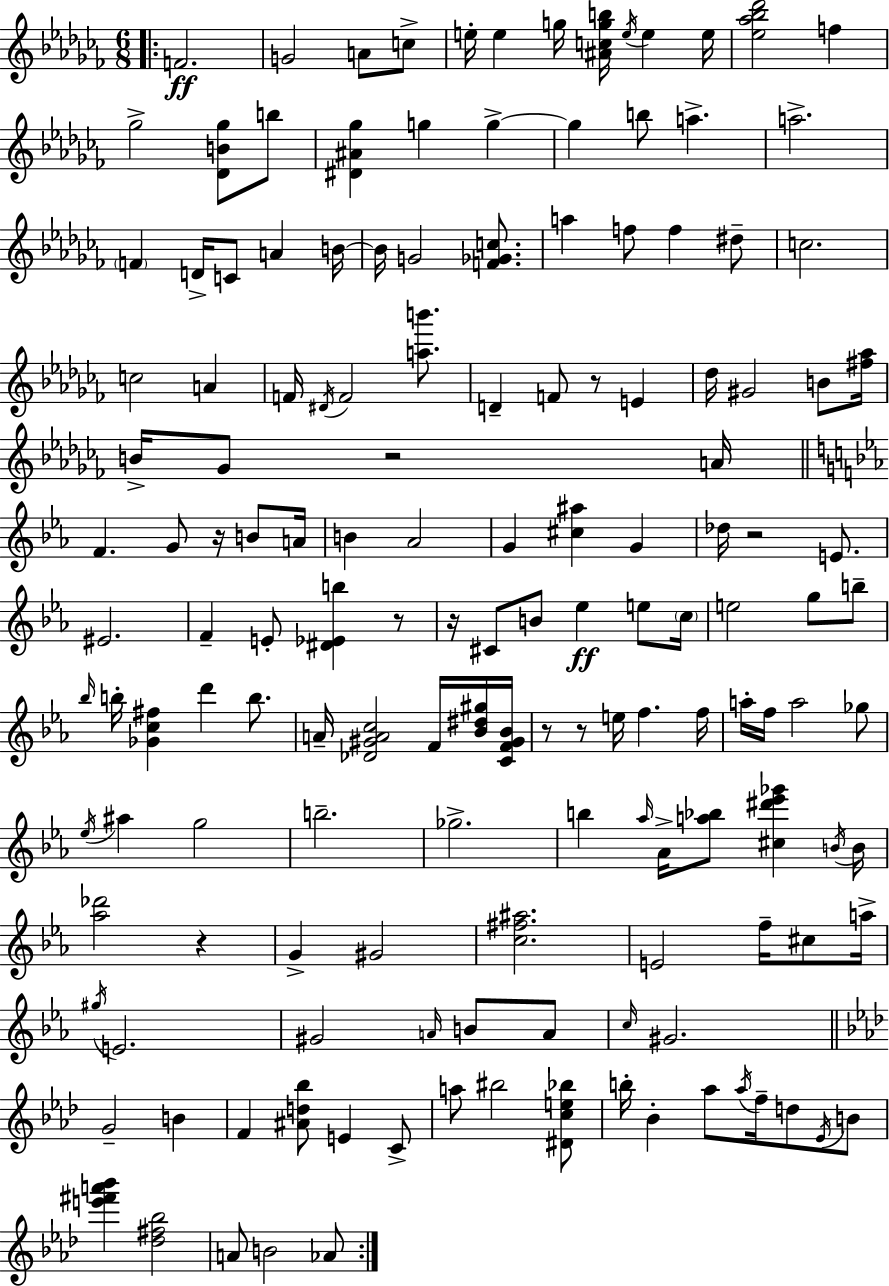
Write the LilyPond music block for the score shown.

{
  \clef treble
  \numericTimeSignature
  \time 6/8
  \key aes \minor
  \repeat volta 2 { \bar ".|:" f'2.\ff | g'2 a'8 c''8-> | e''16-. e''4 g''16 <ais' c'' g'' b''>16 \acciaccatura { e''16 } e''4 e''16 | <ees'' aes'' bes'' des'''>2 f''4 | \break ges''2-> <des' b' ges''>8 b''8 | <dis' ais' ges''>4 g''4 g''4->~ | g''4 b''8 a''4.-> | a''2.-> | \break \parenthesize f'4 d'16-> c'8 a'4 b'16~ | b'16 g'2 <f' ges' c''>8. | a''4 f''8 f''4 dis''8-- | c''2. | \break c''2 a'4 | f'16 \acciaccatura { dis'16 } f'2 <a'' b'''>8. | d'4-- f'8 r8 e'4 | des''16 gis'2 b'8 <fis'' aes''>16 | \break b'16-> ges'8 r2 a'16 | \bar "||" \break \key ees \major f'4. g'8 r16 b'8 a'16 | b'4 aes'2 | g'4 <cis'' ais''>4 g'4 | des''16 r2 e'8. | \break eis'2. | f'4-- e'8-. <dis' ees' b''>4 r8 | r16 cis'8 b'8 ees''4\ff e''8 \parenthesize c''16 | e''2 g''8 b''8-- | \break \grace { bes''16 } b''16-. <ges' c'' fis''>4 d'''4 b''8. | a'16-- <des' gis' a' c''>2 f'16 <bes' dis'' gis''>16 <c' f' gis' bes'>16 | r8 r8 e''16 f''4. f''16 | a''16-. f''16 a''2 ges''8 | \break \acciaccatura { ees''16 } ais''4 g''2 | b''2.-- | ges''2.-> | b''4 \grace { aes''16 } aes'16-> <a'' bes''>8 <cis'' dis''' ees''' ges'''>4 \acciaccatura { b'16 } b'16 | \break <aes'' des'''>2 r4 | g'4-> gis'2 | <c'' fis'' ais''>2. | e'2 f''16-- cis''8 a''16-> | \break \acciaccatura { gis''16 } e'2. | gis'2 \grace { a'16 } b'8 a'8 | \grace { c''16 } gis'2. | \bar "||" \break \key aes \major g'2-- b'4 | f'4 <ais' d'' bes''>8 e'4 c'8-> | a''8 bis''2 <dis' c'' e'' bes''>8 | b''16-. bes'4-. aes''8 \acciaccatura { aes''16 } f''16-- d''8 \acciaccatura { ees'16 } b'8 | \break <e''' fis''' a''' bes'''>4 <des'' fis'' bes''>2 | a'8 b'2 aes'8 | }
}